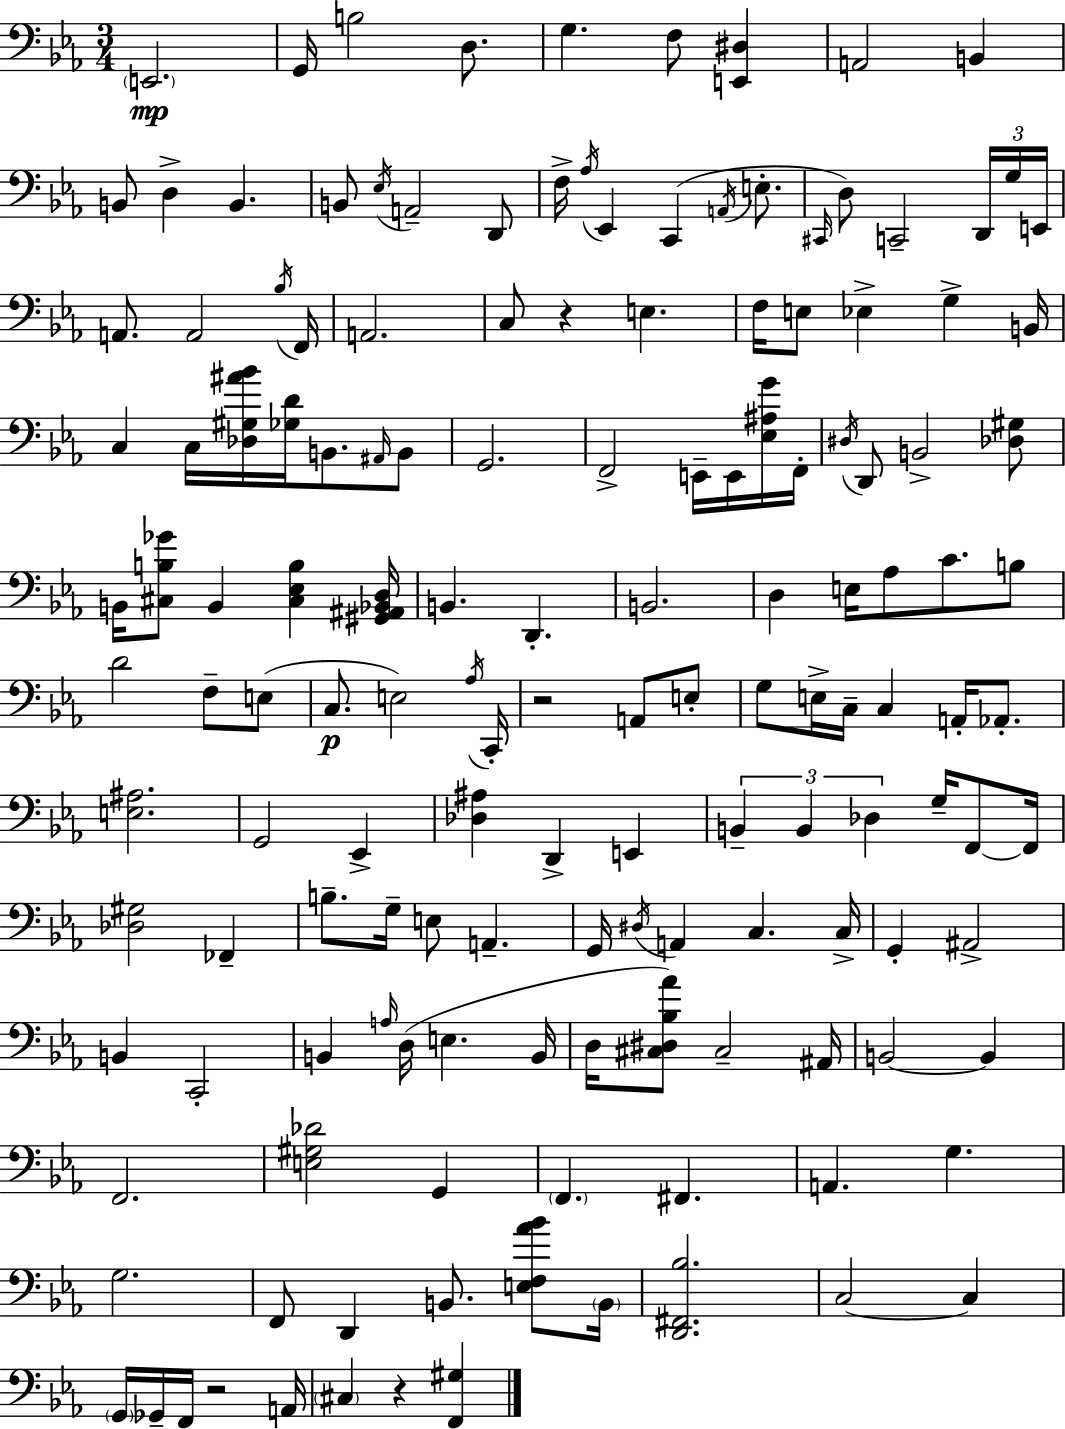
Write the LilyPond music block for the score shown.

{
  \clef bass
  \numericTimeSignature
  \time 3/4
  \key ees \major
  \parenthesize e,2.\mp | g,16 b2 d8. | g4. f8 <e, dis>4 | a,2 b,4 | \break b,8 d4-> b,4. | b,8 \acciaccatura { ees16 } a,2-- d,8 | f16-> \acciaccatura { aes16 } ees,4 c,4( \acciaccatura { a,16 } e8.-. | \grace { cis,16 } d8) c,2-- \tuplet 3/2 { d,16 g16 e,16 } | \break a,8. a,2 \acciaccatura { bes16 } f,16 | a,2. | c8 r4 e4. | f16 e8 ees4-> g4-> b,16 | \break c4 c16 <des gis ais' bes'>16 <ges d'>16 b,8. \grace { ais,16 } b,8 | g,2. | f,2-> e,16-- e,16 <ees ais g'>16 f,16-. | \acciaccatura { dis16 } d,8 b,2-> <des gis>8 | \break b,16 <cis b ges'>8 b,4 <cis ees b>4 <gis, ais, bes, d>16 | b,4. d,4.-. | b,2. | d4 e16 aes8 c'8. b8 | \break d'2 f8-- e8( | c8.\p e2) \acciaccatura { aes16 } c,16-. | r2 a,8 e8-. | g8 e16-> c16-- c4 a,16-. aes,8.-. | \break <e ais>2. | g,2 ees,4-> | <des ais>4 d,4-> e,4 | \tuplet 3/2 { b,4-- b,4 des4 } g16-- f,8~ f,16 | \break <des gis>2 fes,4-- | b8.-- g16-- e8 a,4.-- | g,16 \acciaccatura { dis16 } a,4 c4. c16-> | g,4-. ais,2-> | \break b,4 c,2-. | b,4 \grace { a16 }( d16 e4. b,16 | d16 <cis dis bes aes'>8) cis2-- ais,16 | b,2~ b,4 | \break f,2. | <e gis des'>2 g,4 | \parenthesize f,4. fis,4. | a,4. g4. | \break g2. | f,8 d,4 b,8. <e f aes' bes'>8 \parenthesize b,16 | <d, fis, bes>2. | c2~ c4 | \break \parenthesize g,16 ges,16-- f,16 r2 a,16 | \parenthesize cis4 r4 <f, gis>4 | \bar "|."
}